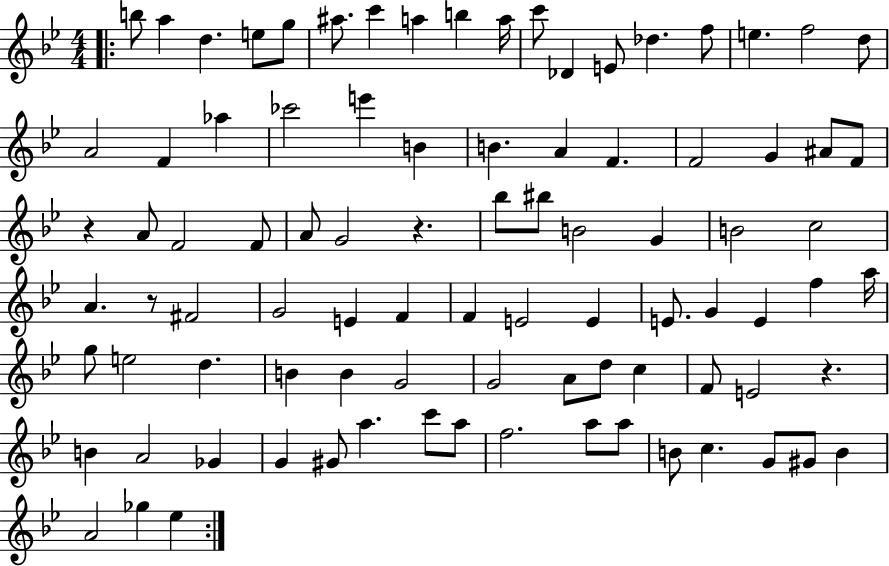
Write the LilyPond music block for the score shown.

{
  \clef treble
  \numericTimeSignature
  \time 4/4
  \key bes \major
  \repeat volta 2 { \bar ".|:" b''8 a''4 d''4. e''8 g''8 | ais''8. c'''4 a''4 b''4 a''16 | c'''8 des'4 e'8 des''4. f''8 | e''4. f''2 d''8 | \break a'2 f'4 aes''4 | ces'''2 e'''4 b'4 | b'4. a'4 f'4. | f'2 g'4 ais'8 f'8 | \break r4 a'8 f'2 f'8 | a'8 g'2 r4. | bes''8 bis''8 b'2 g'4 | b'2 c''2 | \break a'4. r8 fis'2 | g'2 e'4 f'4 | f'4 e'2 e'4 | e'8. g'4 e'4 f''4 a''16 | \break g''8 e''2 d''4. | b'4 b'4 g'2 | g'2 a'8 d''8 c''4 | f'8 e'2 r4. | \break b'4 a'2 ges'4 | g'4 gis'8 a''4. c'''8 a''8 | f''2. a''8 a''8 | b'8 c''4. g'8 gis'8 b'4 | \break a'2 ges''4 ees''4 | }
}